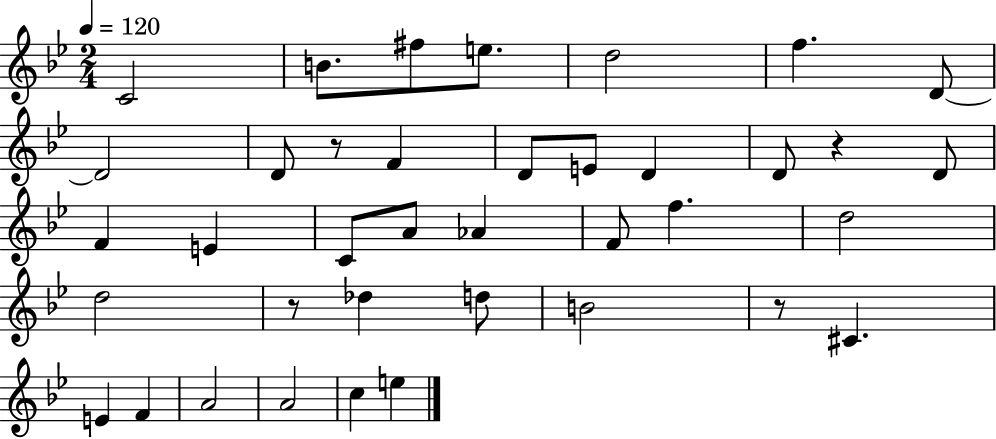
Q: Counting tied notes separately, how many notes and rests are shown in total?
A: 38